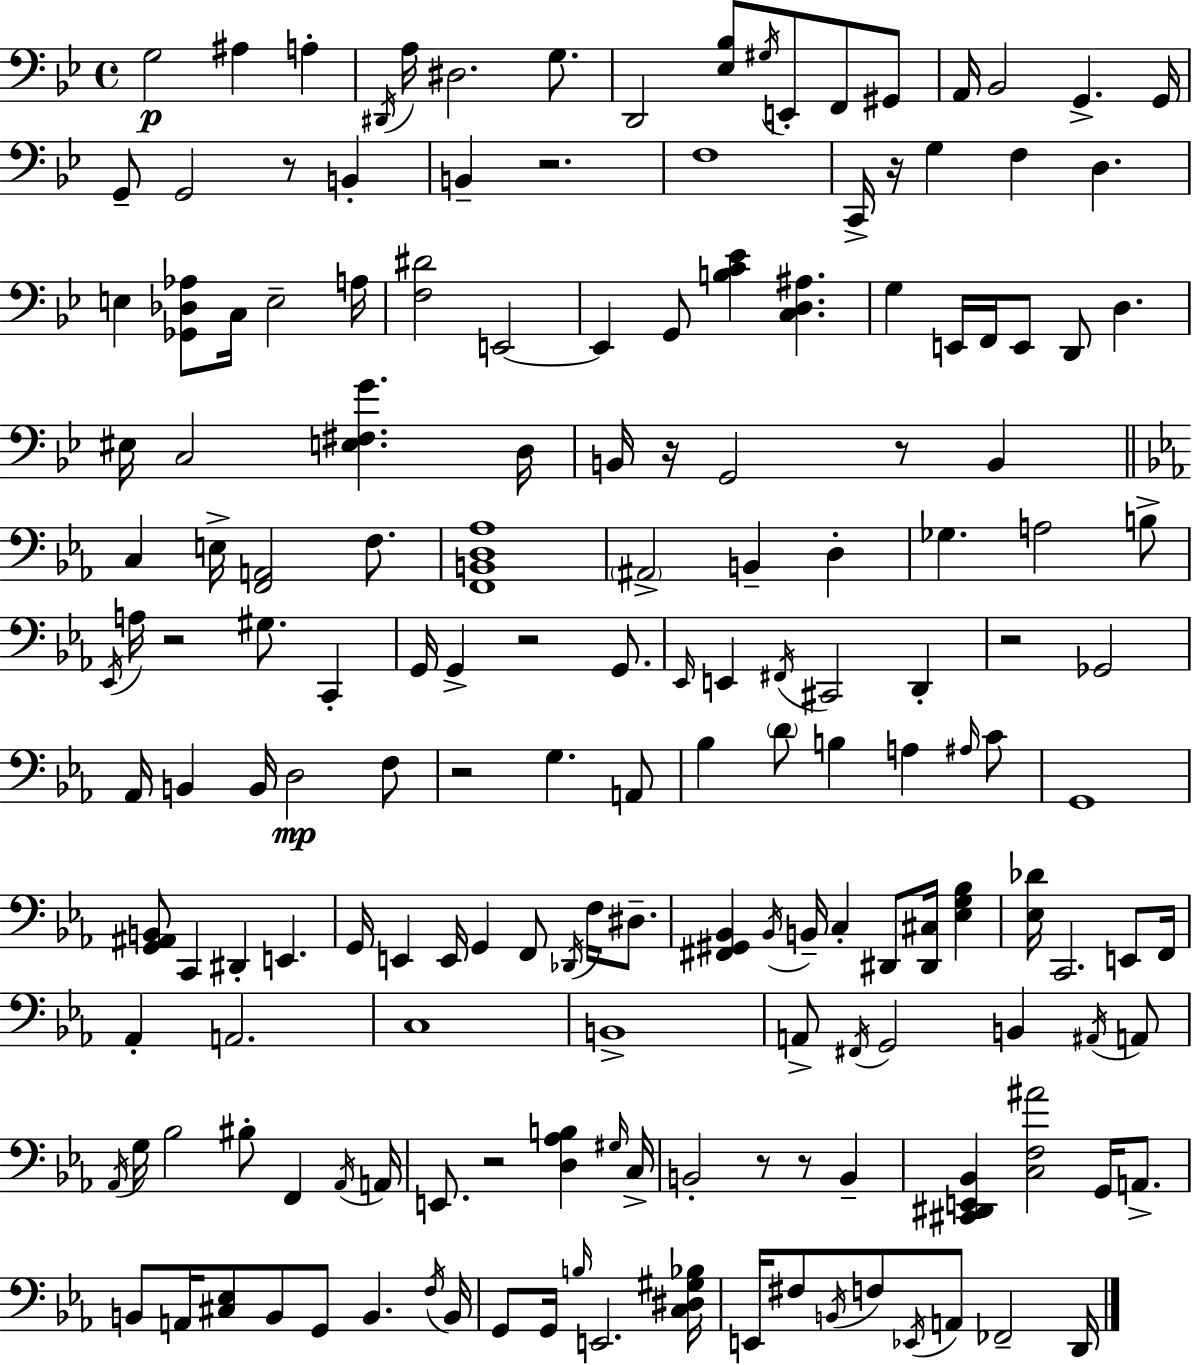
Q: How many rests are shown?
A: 12